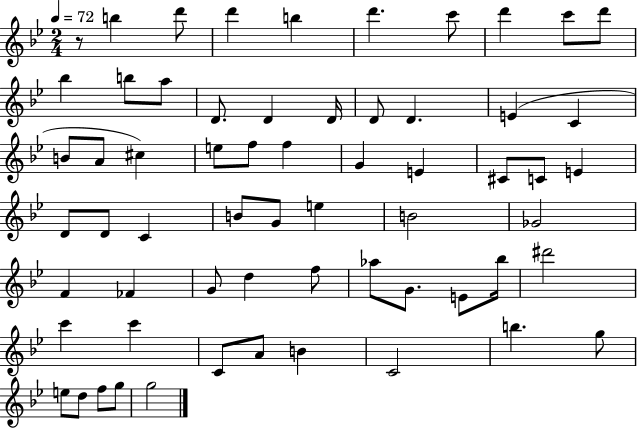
R/e B5/q D6/e D6/q B5/q D6/q. C6/e D6/q C6/e D6/e Bb5/q B5/e A5/e D4/e. D4/q D4/s D4/e D4/q. E4/q C4/q B4/e A4/e C#5/q E5/e F5/e F5/q G4/q E4/q C#4/e C4/e E4/q D4/e D4/e C4/q B4/e G4/e E5/q B4/h Gb4/h F4/q Fb4/q G4/e D5/q F5/e Ab5/e G4/e. E4/e Bb5/s D#6/h C6/q C6/q C4/e A4/e B4/q C4/h B5/q. G5/e E5/e D5/e F5/e G5/e G5/h